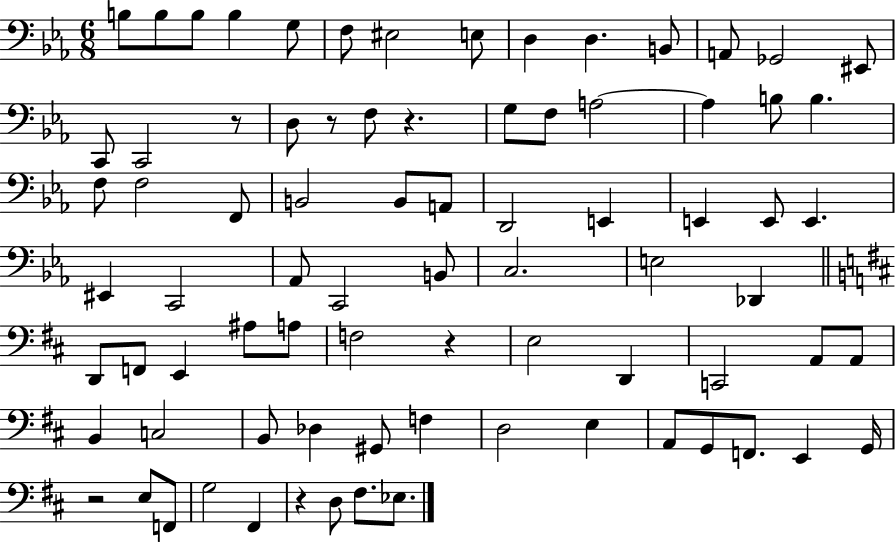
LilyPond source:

{
  \clef bass
  \numericTimeSignature
  \time 6/8
  \key ees \major
  b8 b8 b8 b4 g8 | f8 eis2 e8 | d4 d4. b,8 | a,8 ges,2 eis,8 | \break c,8 c,2 r8 | d8 r8 f8 r4. | g8 f8 a2~ | a4 b8 b4. | \break f8 f2 f,8 | b,2 b,8 a,8 | d,2 e,4 | e,4 e,8 e,4. | \break eis,4 c,2 | aes,8 c,2 b,8 | c2. | e2 des,4 | \break \bar "||" \break \key d \major d,8 f,8 e,4 ais8 a8 | f2 r4 | e2 d,4 | c,2 a,8 a,8 | \break b,4 c2 | b,8 des4 gis,8 f4 | d2 e4 | a,8 g,8 f,8. e,4 g,16 | \break r2 e8 f,8 | g2 fis,4 | r4 d8 fis8. ees8. | \bar "|."
}